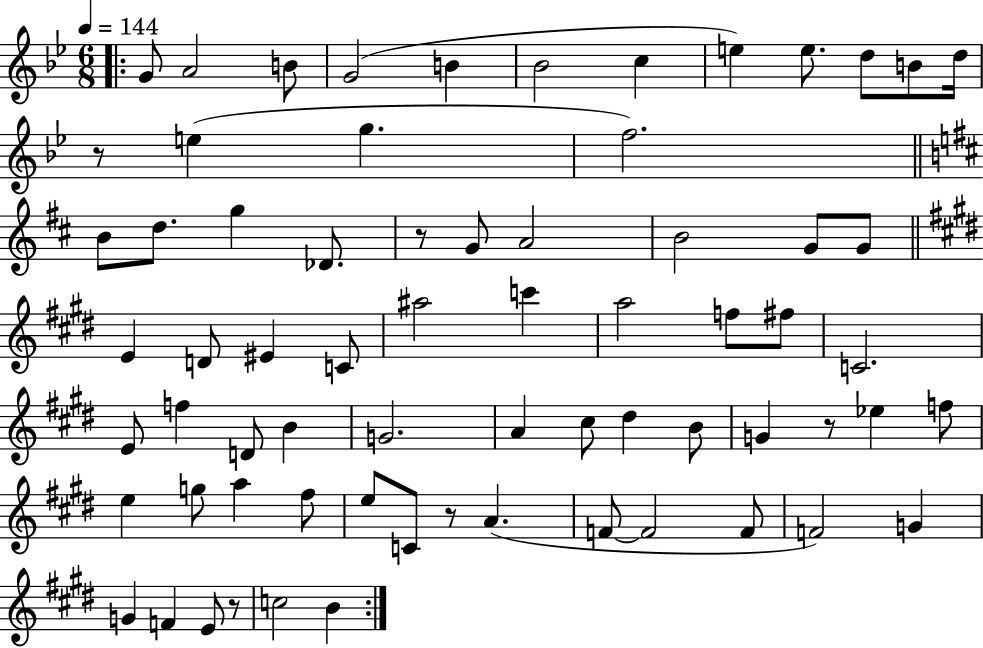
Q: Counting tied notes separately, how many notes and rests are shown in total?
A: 68